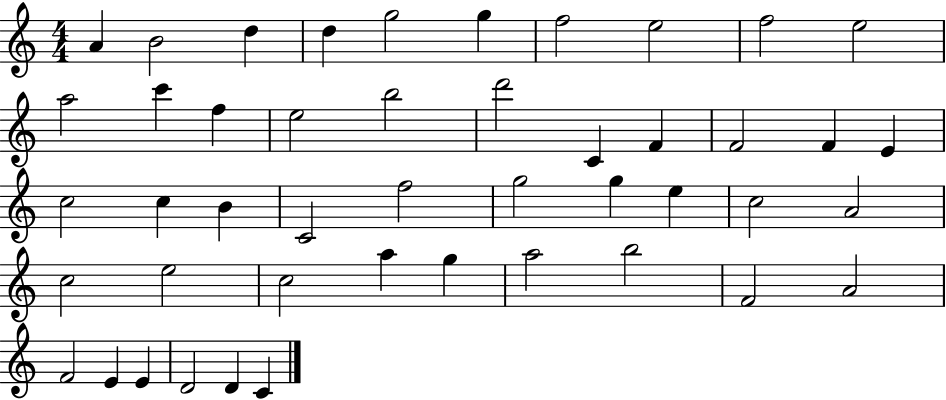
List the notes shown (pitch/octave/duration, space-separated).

A4/q B4/h D5/q D5/q G5/h G5/q F5/h E5/h F5/h E5/h A5/h C6/q F5/q E5/h B5/h D6/h C4/q F4/q F4/h F4/q E4/q C5/h C5/q B4/q C4/h F5/h G5/h G5/q E5/q C5/h A4/h C5/h E5/h C5/h A5/q G5/q A5/h B5/h F4/h A4/h F4/h E4/q E4/q D4/h D4/q C4/q